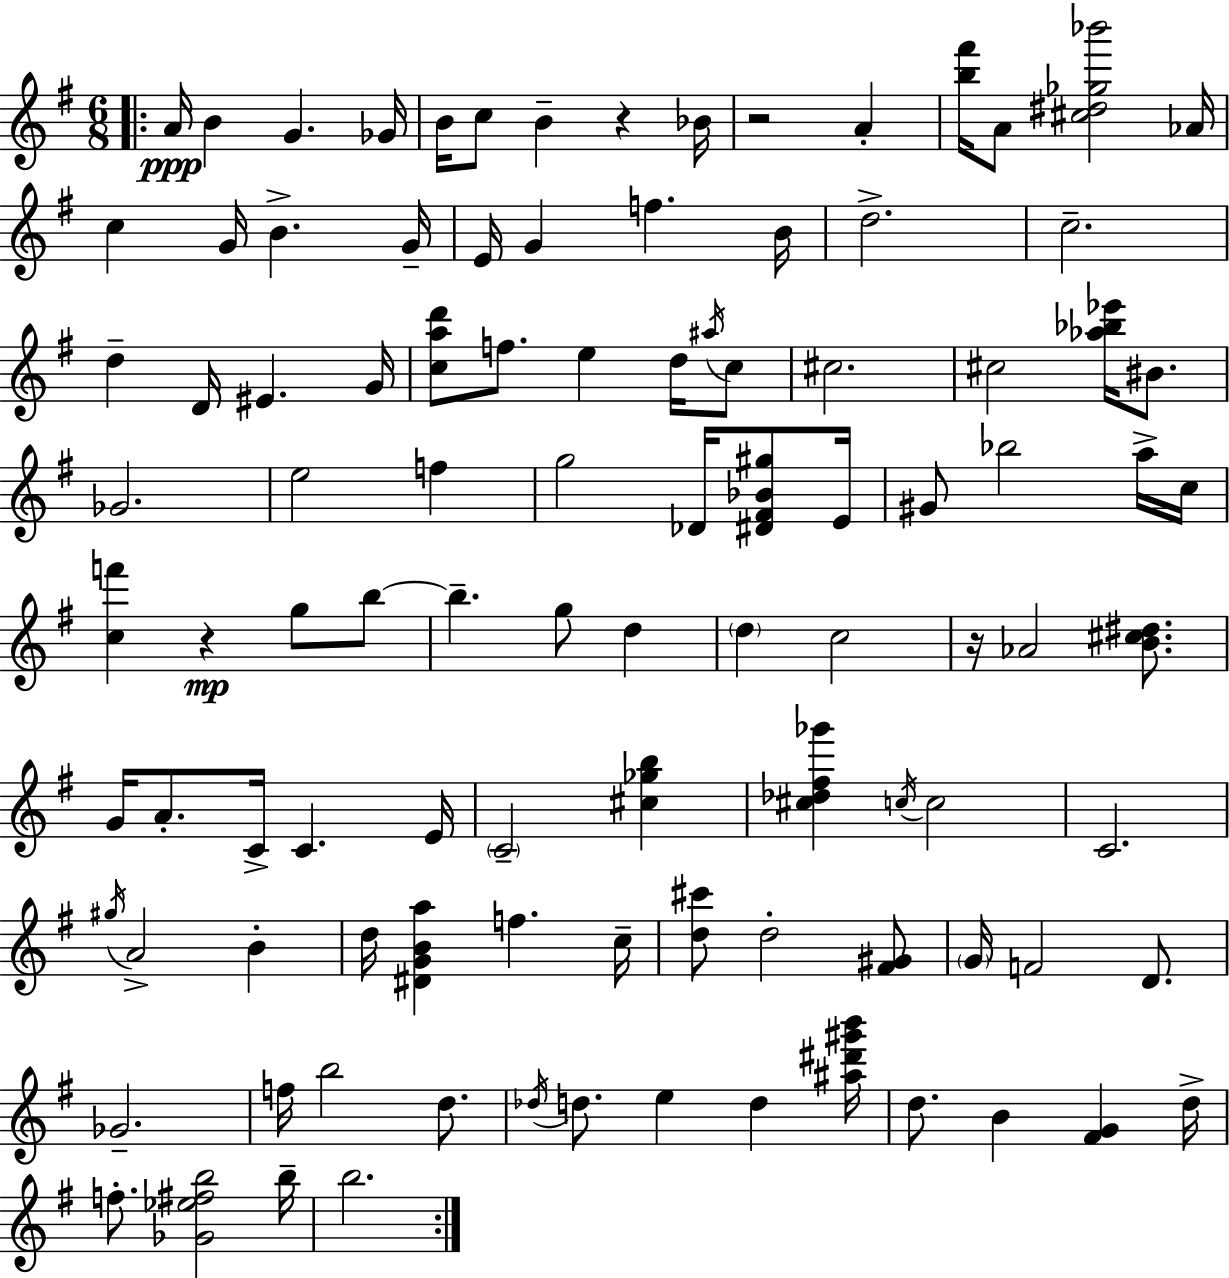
A4/s B4/q G4/q. Gb4/s B4/s C5/e B4/q R/q Bb4/s R/h A4/q [B5,F#6]/s A4/e [C#5,D#5,Gb5,Bb6]/h Ab4/s C5/q G4/s B4/q. G4/s E4/s G4/q F5/q. B4/s D5/h. C5/h. D5/q D4/s E#4/q. G4/s [C5,A5,D6]/e F5/e. E5/q D5/s {A#5/s} C5/e C#5/h. C#5/h [Ab5,Bb5,Eb6]/s B#4/e. Gb4/h. E5/h F5/q G5/h Db4/s [D#4,F#4,Bb4,G#5]/e E4/s G#4/e Bb5/h A5/s C5/s [C5,F6]/q R/q G5/e B5/e B5/q. G5/e D5/q D5/q C5/h R/s Ab4/h [B4,C#5,D#5]/e. G4/s A4/e. C4/s C4/q. E4/s C4/h [C#5,Gb5,B5]/q [C#5,Db5,F#5,Gb6]/q {C5/s} C5/h C4/h. {G#5/s} A4/h B4/q D5/s [D#4,G4,B4,A5]/q F5/q. C5/s [D5,C#6]/e D5/h [F#4,G#4]/e G4/s F4/h D4/e. Gb4/h. F5/s B5/h D5/e. {Db5/s} D5/e. E5/q D5/q [A#5,D#6,G#6,B6]/s D5/e. B4/q [F#4,G4]/q D5/s F5/e. [Gb4,Eb5,F#5,B5]/h B5/s B5/h.